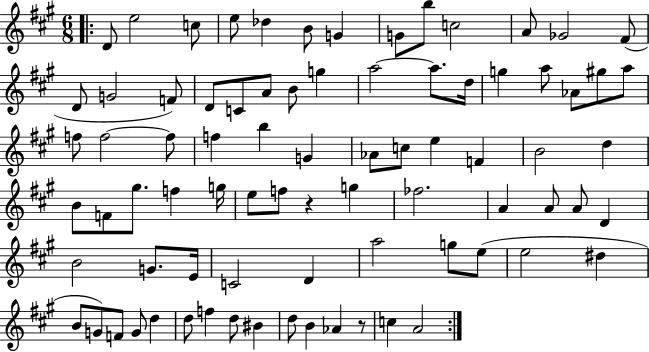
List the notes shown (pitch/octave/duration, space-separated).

D4/e E5/h C5/e E5/e Db5/q B4/e G4/q G4/e B5/e C5/h A4/e Gb4/h F#4/e D4/e G4/h F4/e D4/e C4/e A4/e B4/e G5/q A5/h A5/e. D5/s G5/q A5/e Ab4/e G#5/e A5/e F5/e F5/h F5/e F5/q B5/q G4/q Ab4/e C5/e E5/q F4/q B4/h D5/q B4/e F4/e G#5/e. F5/q G5/s E5/e F5/e R/q G5/q Fb5/h. A4/q A4/e A4/e D4/q B4/h G4/e. E4/s C4/h D4/q A5/h G5/e E5/e E5/h D#5/q B4/e G4/e F4/e G4/e D5/q D5/e F5/q D5/e B#4/q D5/e B4/q Ab4/q R/e C5/q A4/h